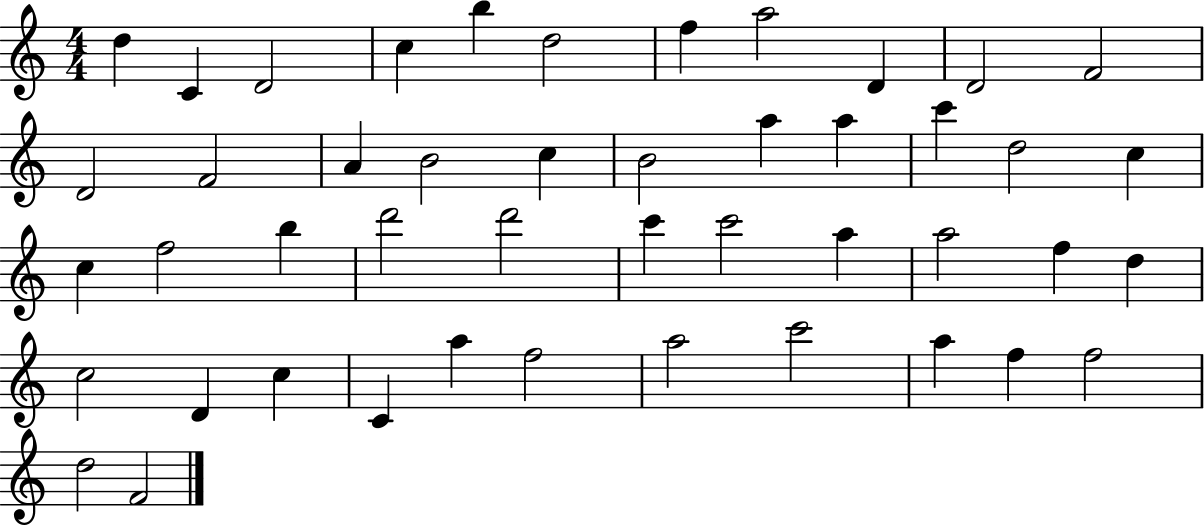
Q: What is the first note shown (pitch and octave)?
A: D5